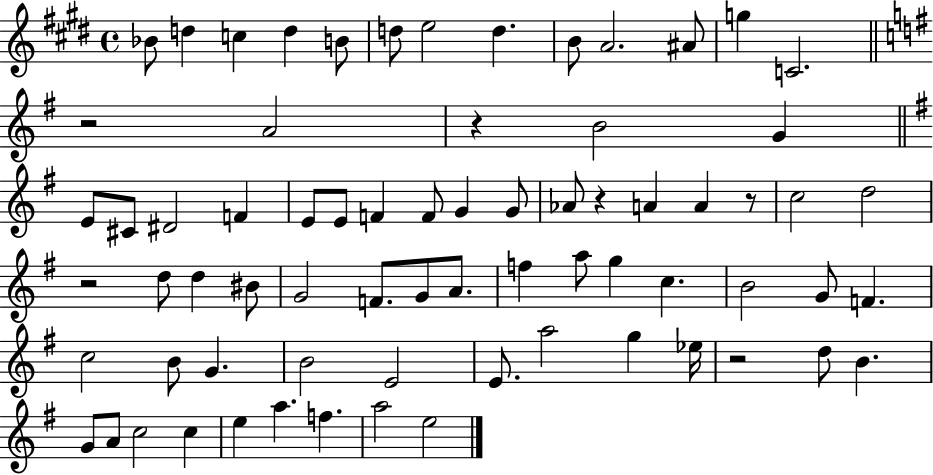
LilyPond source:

{
  \clef treble
  \time 4/4
  \defaultTimeSignature
  \key e \major
  bes'8 d''4 c''4 d''4 b'8 | d''8 e''2 d''4. | b'8 a'2. ais'8 | g''4 c'2. | \break \bar "||" \break \key g \major r2 a'2 | r4 b'2 g'4 | \bar "||" \break \key e \minor e'8 cis'8 dis'2 f'4 | e'8 e'8 f'4 f'8 g'4 g'8 | aes'8 r4 a'4 a'4 r8 | c''2 d''2 | \break r2 d''8 d''4 bis'8 | g'2 f'8. g'8 a'8. | f''4 a''8 g''4 c''4. | b'2 g'8 f'4. | \break c''2 b'8 g'4. | b'2 e'2 | e'8. a''2 g''4 ees''16 | r2 d''8 b'4. | \break g'8 a'8 c''2 c''4 | e''4 a''4. f''4. | a''2 e''2 | \bar "|."
}